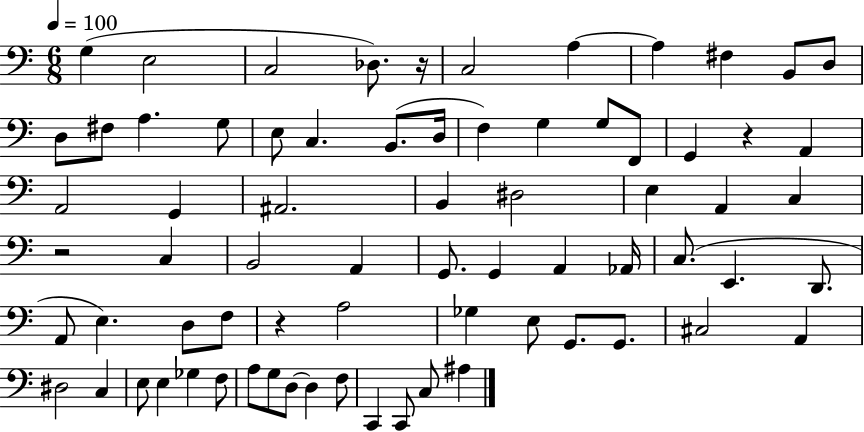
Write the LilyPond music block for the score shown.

{
  \clef bass
  \numericTimeSignature
  \time 6/8
  \key c \major
  \tempo 4 = 100
  g4( e2 | c2 des8.) r16 | c2 a4~ | a4 fis4 b,8 d8 | \break d8 fis8 a4. g8 | e8 c4. b,8.( d16 | f4) g4 g8 f,8 | g,4 r4 a,4 | \break a,2 g,4 | ais,2. | b,4 dis2 | e4 a,4 c4 | \break r2 c4 | b,2 a,4 | g,8. g,4 a,4 aes,16 | c8.( e,4. d,8. | \break a,8 e4.) d8 f8 | r4 a2 | ges4 e8 g,8. g,8. | cis2 a,4 | \break dis2 c4 | e8 e4 ges4 f8 | a8 g8 d8~ d4 f8 | c,4 c,8 c8 ais4 | \break \bar "|."
}